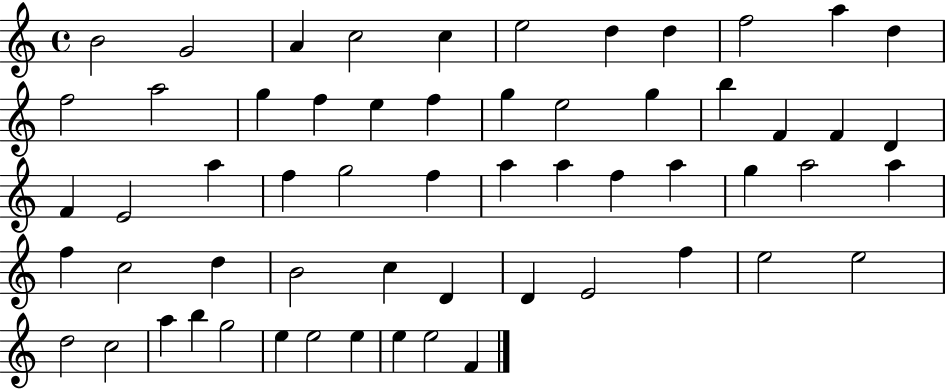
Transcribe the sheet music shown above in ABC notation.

X:1
T:
M:C
L:1/8
K:C
B4 G4 | A2 c4 c2 | e4 d2 d2 | f4 a2 d2 |
f4 a4 | g2 f2 e2 f2 | g2 e4 g2 | b2 F2 F2 D2 |
F2 E4 a2 | f2 g4 f2 | a2 a2 f2 a2 | g2 a4 a2 |
f2 c4 d2 | B4 c2 D2 | D2 E4 f2 | e4 e4 |
d4 c4 | a2 b2 g4 | e2 e4 e2 | e2 e4 F2 |]